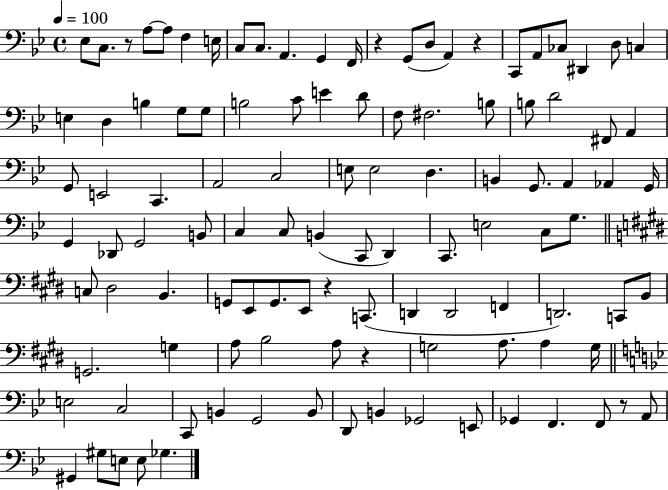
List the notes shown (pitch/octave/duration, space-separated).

Eb3/e C3/e. R/e A3/e A3/e F3/q E3/s C3/e C3/e. A2/q. G2/q F2/s R/q G2/e D3/e A2/q R/q C2/e A2/e Cb3/e D#2/q D3/e C3/q E3/q D3/q B3/q G3/e G3/e B3/h C4/e E4/q D4/e F3/e F#3/h. B3/e B3/e D4/h F#2/e A2/q G2/e E2/h C2/q. A2/h C3/h E3/e E3/h D3/q. B2/q G2/e. A2/q Ab2/q G2/s G2/q Db2/e G2/h B2/e C3/q C3/e B2/q C2/e D2/q C2/e. E3/h C3/e G3/e. C3/e D#3/h B2/q. G2/e E2/e G2/e. E2/e R/q C2/e. D2/q D2/h F2/q D2/h. C2/e B2/e G2/h. G3/q A3/e B3/h A3/e R/q G3/h A3/e. A3/q G3/s E3/h C3/h C2/e B2/q G2/h B2/e D2/e B2/q Gb2/h E2/e Gb2/q F2/q. F2/e R/e A2/e G#2/q G#3/e E3/e E3/e Gb3/q.